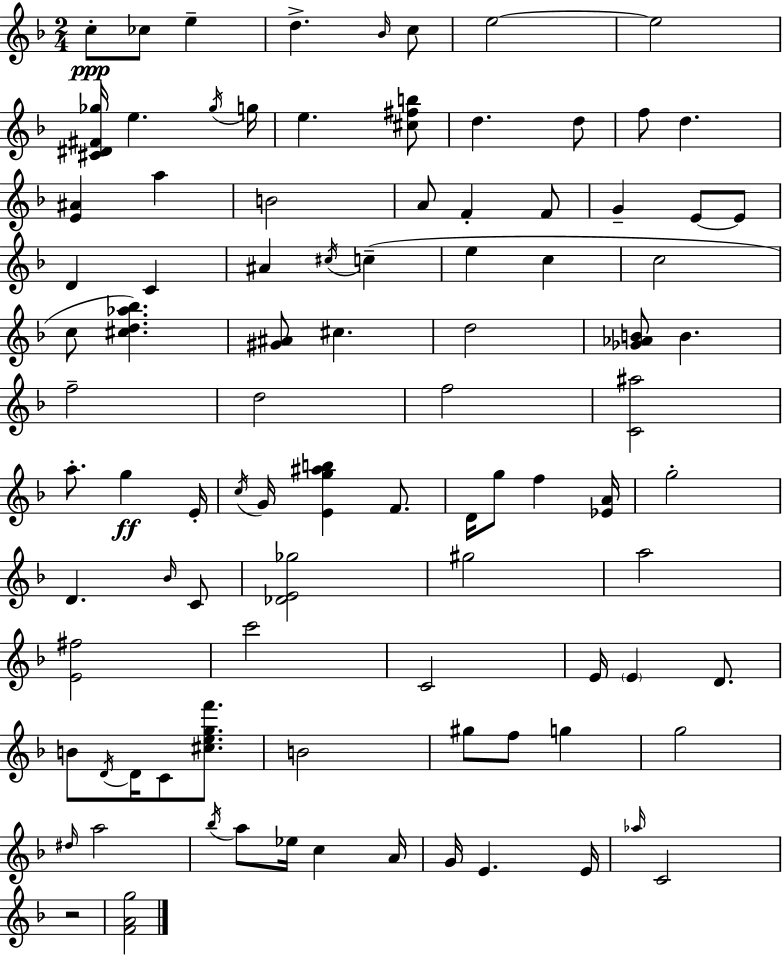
C5/e Cb5/e E5/q D5/q. {Bb4/s} C5/e E5/h E5/h [C#4,D#4,F#4,Gb5]/s E5/q. {Gb5/s} G5/s E5/q. [C#5,F#5,B5]/e D5/q. D5/e F5/e D5/q. [E4,A#4]/q A5/q B4/h A4/e F4/q F4/e G4/q E4/e E4/e D4/q C4/q A#4/q {C#5/s} C5/q E5/q C5/q C5/h C5/e [C#5,D5,Ab5,Bb5]/q. [G#4,A#4]/e C#5/q. D5/h [Gb4,Ab4,B4]/e B4/q. F5/h D5/h F5/h [C4,A#5]/h A5/e. G5/q E4/s {C5/s} G4/s [E4,G5,A#5,B5]/q F4/e. D4/s G5/e F5/q [Eb4,A4]/s G5/h D4/q. {Bb4/s} C4/e [Db4,E4,Gb5]/h G#5/h A5/h [E4,F#5]/h C6/h C4/h E4/s E4/q D4/e. B4/e {D4/s} D4/s C4/e [C#5,E5,G5,F6]/e. B4/h G#5/e F5/e G5/q G5/h {D#5/s} A5/h {Bb5/s} A5/e Eb5/s C5/q A4/s G4/s E4/q. E4/s {Ab5/s} C4/h R/h [F4,A4,G5]/h